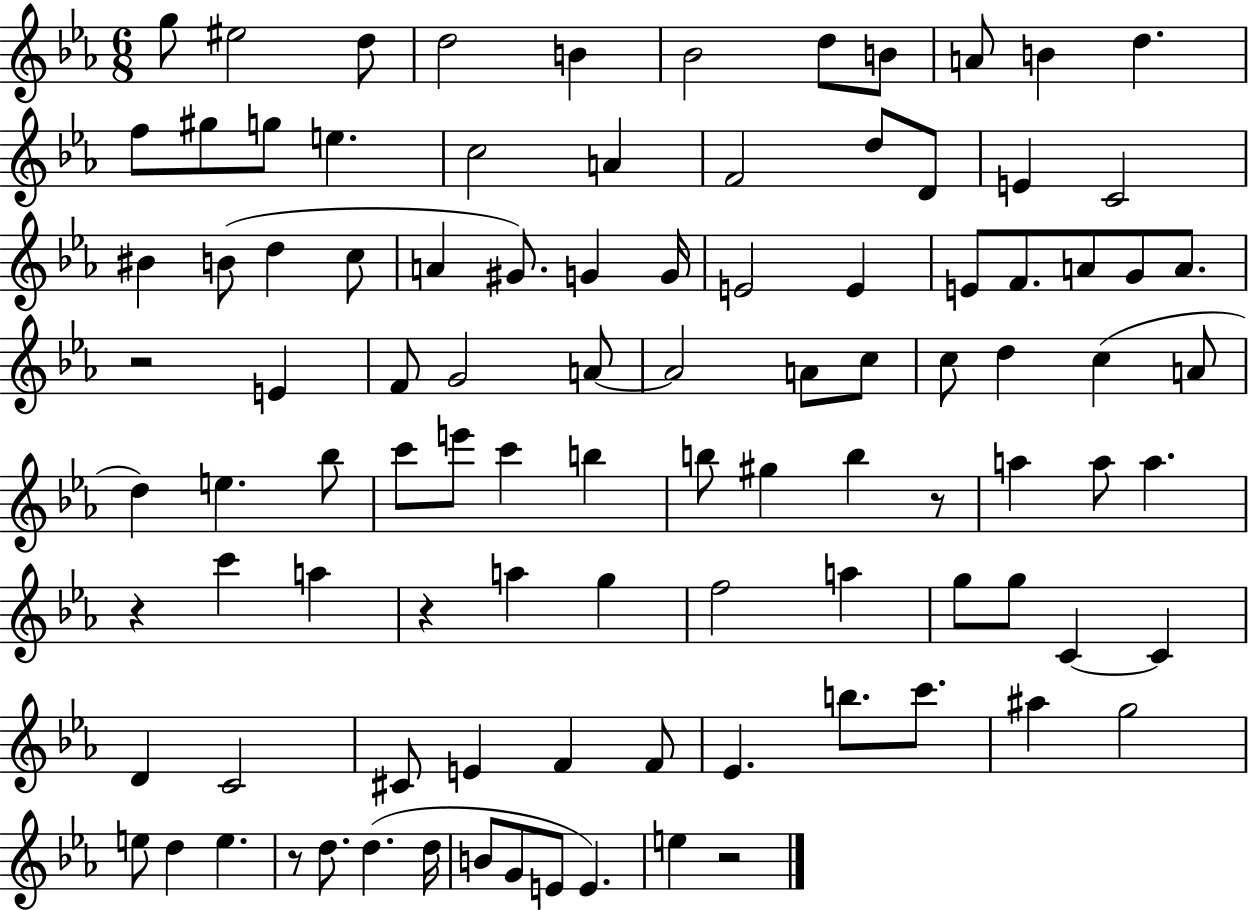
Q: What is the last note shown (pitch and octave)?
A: E5